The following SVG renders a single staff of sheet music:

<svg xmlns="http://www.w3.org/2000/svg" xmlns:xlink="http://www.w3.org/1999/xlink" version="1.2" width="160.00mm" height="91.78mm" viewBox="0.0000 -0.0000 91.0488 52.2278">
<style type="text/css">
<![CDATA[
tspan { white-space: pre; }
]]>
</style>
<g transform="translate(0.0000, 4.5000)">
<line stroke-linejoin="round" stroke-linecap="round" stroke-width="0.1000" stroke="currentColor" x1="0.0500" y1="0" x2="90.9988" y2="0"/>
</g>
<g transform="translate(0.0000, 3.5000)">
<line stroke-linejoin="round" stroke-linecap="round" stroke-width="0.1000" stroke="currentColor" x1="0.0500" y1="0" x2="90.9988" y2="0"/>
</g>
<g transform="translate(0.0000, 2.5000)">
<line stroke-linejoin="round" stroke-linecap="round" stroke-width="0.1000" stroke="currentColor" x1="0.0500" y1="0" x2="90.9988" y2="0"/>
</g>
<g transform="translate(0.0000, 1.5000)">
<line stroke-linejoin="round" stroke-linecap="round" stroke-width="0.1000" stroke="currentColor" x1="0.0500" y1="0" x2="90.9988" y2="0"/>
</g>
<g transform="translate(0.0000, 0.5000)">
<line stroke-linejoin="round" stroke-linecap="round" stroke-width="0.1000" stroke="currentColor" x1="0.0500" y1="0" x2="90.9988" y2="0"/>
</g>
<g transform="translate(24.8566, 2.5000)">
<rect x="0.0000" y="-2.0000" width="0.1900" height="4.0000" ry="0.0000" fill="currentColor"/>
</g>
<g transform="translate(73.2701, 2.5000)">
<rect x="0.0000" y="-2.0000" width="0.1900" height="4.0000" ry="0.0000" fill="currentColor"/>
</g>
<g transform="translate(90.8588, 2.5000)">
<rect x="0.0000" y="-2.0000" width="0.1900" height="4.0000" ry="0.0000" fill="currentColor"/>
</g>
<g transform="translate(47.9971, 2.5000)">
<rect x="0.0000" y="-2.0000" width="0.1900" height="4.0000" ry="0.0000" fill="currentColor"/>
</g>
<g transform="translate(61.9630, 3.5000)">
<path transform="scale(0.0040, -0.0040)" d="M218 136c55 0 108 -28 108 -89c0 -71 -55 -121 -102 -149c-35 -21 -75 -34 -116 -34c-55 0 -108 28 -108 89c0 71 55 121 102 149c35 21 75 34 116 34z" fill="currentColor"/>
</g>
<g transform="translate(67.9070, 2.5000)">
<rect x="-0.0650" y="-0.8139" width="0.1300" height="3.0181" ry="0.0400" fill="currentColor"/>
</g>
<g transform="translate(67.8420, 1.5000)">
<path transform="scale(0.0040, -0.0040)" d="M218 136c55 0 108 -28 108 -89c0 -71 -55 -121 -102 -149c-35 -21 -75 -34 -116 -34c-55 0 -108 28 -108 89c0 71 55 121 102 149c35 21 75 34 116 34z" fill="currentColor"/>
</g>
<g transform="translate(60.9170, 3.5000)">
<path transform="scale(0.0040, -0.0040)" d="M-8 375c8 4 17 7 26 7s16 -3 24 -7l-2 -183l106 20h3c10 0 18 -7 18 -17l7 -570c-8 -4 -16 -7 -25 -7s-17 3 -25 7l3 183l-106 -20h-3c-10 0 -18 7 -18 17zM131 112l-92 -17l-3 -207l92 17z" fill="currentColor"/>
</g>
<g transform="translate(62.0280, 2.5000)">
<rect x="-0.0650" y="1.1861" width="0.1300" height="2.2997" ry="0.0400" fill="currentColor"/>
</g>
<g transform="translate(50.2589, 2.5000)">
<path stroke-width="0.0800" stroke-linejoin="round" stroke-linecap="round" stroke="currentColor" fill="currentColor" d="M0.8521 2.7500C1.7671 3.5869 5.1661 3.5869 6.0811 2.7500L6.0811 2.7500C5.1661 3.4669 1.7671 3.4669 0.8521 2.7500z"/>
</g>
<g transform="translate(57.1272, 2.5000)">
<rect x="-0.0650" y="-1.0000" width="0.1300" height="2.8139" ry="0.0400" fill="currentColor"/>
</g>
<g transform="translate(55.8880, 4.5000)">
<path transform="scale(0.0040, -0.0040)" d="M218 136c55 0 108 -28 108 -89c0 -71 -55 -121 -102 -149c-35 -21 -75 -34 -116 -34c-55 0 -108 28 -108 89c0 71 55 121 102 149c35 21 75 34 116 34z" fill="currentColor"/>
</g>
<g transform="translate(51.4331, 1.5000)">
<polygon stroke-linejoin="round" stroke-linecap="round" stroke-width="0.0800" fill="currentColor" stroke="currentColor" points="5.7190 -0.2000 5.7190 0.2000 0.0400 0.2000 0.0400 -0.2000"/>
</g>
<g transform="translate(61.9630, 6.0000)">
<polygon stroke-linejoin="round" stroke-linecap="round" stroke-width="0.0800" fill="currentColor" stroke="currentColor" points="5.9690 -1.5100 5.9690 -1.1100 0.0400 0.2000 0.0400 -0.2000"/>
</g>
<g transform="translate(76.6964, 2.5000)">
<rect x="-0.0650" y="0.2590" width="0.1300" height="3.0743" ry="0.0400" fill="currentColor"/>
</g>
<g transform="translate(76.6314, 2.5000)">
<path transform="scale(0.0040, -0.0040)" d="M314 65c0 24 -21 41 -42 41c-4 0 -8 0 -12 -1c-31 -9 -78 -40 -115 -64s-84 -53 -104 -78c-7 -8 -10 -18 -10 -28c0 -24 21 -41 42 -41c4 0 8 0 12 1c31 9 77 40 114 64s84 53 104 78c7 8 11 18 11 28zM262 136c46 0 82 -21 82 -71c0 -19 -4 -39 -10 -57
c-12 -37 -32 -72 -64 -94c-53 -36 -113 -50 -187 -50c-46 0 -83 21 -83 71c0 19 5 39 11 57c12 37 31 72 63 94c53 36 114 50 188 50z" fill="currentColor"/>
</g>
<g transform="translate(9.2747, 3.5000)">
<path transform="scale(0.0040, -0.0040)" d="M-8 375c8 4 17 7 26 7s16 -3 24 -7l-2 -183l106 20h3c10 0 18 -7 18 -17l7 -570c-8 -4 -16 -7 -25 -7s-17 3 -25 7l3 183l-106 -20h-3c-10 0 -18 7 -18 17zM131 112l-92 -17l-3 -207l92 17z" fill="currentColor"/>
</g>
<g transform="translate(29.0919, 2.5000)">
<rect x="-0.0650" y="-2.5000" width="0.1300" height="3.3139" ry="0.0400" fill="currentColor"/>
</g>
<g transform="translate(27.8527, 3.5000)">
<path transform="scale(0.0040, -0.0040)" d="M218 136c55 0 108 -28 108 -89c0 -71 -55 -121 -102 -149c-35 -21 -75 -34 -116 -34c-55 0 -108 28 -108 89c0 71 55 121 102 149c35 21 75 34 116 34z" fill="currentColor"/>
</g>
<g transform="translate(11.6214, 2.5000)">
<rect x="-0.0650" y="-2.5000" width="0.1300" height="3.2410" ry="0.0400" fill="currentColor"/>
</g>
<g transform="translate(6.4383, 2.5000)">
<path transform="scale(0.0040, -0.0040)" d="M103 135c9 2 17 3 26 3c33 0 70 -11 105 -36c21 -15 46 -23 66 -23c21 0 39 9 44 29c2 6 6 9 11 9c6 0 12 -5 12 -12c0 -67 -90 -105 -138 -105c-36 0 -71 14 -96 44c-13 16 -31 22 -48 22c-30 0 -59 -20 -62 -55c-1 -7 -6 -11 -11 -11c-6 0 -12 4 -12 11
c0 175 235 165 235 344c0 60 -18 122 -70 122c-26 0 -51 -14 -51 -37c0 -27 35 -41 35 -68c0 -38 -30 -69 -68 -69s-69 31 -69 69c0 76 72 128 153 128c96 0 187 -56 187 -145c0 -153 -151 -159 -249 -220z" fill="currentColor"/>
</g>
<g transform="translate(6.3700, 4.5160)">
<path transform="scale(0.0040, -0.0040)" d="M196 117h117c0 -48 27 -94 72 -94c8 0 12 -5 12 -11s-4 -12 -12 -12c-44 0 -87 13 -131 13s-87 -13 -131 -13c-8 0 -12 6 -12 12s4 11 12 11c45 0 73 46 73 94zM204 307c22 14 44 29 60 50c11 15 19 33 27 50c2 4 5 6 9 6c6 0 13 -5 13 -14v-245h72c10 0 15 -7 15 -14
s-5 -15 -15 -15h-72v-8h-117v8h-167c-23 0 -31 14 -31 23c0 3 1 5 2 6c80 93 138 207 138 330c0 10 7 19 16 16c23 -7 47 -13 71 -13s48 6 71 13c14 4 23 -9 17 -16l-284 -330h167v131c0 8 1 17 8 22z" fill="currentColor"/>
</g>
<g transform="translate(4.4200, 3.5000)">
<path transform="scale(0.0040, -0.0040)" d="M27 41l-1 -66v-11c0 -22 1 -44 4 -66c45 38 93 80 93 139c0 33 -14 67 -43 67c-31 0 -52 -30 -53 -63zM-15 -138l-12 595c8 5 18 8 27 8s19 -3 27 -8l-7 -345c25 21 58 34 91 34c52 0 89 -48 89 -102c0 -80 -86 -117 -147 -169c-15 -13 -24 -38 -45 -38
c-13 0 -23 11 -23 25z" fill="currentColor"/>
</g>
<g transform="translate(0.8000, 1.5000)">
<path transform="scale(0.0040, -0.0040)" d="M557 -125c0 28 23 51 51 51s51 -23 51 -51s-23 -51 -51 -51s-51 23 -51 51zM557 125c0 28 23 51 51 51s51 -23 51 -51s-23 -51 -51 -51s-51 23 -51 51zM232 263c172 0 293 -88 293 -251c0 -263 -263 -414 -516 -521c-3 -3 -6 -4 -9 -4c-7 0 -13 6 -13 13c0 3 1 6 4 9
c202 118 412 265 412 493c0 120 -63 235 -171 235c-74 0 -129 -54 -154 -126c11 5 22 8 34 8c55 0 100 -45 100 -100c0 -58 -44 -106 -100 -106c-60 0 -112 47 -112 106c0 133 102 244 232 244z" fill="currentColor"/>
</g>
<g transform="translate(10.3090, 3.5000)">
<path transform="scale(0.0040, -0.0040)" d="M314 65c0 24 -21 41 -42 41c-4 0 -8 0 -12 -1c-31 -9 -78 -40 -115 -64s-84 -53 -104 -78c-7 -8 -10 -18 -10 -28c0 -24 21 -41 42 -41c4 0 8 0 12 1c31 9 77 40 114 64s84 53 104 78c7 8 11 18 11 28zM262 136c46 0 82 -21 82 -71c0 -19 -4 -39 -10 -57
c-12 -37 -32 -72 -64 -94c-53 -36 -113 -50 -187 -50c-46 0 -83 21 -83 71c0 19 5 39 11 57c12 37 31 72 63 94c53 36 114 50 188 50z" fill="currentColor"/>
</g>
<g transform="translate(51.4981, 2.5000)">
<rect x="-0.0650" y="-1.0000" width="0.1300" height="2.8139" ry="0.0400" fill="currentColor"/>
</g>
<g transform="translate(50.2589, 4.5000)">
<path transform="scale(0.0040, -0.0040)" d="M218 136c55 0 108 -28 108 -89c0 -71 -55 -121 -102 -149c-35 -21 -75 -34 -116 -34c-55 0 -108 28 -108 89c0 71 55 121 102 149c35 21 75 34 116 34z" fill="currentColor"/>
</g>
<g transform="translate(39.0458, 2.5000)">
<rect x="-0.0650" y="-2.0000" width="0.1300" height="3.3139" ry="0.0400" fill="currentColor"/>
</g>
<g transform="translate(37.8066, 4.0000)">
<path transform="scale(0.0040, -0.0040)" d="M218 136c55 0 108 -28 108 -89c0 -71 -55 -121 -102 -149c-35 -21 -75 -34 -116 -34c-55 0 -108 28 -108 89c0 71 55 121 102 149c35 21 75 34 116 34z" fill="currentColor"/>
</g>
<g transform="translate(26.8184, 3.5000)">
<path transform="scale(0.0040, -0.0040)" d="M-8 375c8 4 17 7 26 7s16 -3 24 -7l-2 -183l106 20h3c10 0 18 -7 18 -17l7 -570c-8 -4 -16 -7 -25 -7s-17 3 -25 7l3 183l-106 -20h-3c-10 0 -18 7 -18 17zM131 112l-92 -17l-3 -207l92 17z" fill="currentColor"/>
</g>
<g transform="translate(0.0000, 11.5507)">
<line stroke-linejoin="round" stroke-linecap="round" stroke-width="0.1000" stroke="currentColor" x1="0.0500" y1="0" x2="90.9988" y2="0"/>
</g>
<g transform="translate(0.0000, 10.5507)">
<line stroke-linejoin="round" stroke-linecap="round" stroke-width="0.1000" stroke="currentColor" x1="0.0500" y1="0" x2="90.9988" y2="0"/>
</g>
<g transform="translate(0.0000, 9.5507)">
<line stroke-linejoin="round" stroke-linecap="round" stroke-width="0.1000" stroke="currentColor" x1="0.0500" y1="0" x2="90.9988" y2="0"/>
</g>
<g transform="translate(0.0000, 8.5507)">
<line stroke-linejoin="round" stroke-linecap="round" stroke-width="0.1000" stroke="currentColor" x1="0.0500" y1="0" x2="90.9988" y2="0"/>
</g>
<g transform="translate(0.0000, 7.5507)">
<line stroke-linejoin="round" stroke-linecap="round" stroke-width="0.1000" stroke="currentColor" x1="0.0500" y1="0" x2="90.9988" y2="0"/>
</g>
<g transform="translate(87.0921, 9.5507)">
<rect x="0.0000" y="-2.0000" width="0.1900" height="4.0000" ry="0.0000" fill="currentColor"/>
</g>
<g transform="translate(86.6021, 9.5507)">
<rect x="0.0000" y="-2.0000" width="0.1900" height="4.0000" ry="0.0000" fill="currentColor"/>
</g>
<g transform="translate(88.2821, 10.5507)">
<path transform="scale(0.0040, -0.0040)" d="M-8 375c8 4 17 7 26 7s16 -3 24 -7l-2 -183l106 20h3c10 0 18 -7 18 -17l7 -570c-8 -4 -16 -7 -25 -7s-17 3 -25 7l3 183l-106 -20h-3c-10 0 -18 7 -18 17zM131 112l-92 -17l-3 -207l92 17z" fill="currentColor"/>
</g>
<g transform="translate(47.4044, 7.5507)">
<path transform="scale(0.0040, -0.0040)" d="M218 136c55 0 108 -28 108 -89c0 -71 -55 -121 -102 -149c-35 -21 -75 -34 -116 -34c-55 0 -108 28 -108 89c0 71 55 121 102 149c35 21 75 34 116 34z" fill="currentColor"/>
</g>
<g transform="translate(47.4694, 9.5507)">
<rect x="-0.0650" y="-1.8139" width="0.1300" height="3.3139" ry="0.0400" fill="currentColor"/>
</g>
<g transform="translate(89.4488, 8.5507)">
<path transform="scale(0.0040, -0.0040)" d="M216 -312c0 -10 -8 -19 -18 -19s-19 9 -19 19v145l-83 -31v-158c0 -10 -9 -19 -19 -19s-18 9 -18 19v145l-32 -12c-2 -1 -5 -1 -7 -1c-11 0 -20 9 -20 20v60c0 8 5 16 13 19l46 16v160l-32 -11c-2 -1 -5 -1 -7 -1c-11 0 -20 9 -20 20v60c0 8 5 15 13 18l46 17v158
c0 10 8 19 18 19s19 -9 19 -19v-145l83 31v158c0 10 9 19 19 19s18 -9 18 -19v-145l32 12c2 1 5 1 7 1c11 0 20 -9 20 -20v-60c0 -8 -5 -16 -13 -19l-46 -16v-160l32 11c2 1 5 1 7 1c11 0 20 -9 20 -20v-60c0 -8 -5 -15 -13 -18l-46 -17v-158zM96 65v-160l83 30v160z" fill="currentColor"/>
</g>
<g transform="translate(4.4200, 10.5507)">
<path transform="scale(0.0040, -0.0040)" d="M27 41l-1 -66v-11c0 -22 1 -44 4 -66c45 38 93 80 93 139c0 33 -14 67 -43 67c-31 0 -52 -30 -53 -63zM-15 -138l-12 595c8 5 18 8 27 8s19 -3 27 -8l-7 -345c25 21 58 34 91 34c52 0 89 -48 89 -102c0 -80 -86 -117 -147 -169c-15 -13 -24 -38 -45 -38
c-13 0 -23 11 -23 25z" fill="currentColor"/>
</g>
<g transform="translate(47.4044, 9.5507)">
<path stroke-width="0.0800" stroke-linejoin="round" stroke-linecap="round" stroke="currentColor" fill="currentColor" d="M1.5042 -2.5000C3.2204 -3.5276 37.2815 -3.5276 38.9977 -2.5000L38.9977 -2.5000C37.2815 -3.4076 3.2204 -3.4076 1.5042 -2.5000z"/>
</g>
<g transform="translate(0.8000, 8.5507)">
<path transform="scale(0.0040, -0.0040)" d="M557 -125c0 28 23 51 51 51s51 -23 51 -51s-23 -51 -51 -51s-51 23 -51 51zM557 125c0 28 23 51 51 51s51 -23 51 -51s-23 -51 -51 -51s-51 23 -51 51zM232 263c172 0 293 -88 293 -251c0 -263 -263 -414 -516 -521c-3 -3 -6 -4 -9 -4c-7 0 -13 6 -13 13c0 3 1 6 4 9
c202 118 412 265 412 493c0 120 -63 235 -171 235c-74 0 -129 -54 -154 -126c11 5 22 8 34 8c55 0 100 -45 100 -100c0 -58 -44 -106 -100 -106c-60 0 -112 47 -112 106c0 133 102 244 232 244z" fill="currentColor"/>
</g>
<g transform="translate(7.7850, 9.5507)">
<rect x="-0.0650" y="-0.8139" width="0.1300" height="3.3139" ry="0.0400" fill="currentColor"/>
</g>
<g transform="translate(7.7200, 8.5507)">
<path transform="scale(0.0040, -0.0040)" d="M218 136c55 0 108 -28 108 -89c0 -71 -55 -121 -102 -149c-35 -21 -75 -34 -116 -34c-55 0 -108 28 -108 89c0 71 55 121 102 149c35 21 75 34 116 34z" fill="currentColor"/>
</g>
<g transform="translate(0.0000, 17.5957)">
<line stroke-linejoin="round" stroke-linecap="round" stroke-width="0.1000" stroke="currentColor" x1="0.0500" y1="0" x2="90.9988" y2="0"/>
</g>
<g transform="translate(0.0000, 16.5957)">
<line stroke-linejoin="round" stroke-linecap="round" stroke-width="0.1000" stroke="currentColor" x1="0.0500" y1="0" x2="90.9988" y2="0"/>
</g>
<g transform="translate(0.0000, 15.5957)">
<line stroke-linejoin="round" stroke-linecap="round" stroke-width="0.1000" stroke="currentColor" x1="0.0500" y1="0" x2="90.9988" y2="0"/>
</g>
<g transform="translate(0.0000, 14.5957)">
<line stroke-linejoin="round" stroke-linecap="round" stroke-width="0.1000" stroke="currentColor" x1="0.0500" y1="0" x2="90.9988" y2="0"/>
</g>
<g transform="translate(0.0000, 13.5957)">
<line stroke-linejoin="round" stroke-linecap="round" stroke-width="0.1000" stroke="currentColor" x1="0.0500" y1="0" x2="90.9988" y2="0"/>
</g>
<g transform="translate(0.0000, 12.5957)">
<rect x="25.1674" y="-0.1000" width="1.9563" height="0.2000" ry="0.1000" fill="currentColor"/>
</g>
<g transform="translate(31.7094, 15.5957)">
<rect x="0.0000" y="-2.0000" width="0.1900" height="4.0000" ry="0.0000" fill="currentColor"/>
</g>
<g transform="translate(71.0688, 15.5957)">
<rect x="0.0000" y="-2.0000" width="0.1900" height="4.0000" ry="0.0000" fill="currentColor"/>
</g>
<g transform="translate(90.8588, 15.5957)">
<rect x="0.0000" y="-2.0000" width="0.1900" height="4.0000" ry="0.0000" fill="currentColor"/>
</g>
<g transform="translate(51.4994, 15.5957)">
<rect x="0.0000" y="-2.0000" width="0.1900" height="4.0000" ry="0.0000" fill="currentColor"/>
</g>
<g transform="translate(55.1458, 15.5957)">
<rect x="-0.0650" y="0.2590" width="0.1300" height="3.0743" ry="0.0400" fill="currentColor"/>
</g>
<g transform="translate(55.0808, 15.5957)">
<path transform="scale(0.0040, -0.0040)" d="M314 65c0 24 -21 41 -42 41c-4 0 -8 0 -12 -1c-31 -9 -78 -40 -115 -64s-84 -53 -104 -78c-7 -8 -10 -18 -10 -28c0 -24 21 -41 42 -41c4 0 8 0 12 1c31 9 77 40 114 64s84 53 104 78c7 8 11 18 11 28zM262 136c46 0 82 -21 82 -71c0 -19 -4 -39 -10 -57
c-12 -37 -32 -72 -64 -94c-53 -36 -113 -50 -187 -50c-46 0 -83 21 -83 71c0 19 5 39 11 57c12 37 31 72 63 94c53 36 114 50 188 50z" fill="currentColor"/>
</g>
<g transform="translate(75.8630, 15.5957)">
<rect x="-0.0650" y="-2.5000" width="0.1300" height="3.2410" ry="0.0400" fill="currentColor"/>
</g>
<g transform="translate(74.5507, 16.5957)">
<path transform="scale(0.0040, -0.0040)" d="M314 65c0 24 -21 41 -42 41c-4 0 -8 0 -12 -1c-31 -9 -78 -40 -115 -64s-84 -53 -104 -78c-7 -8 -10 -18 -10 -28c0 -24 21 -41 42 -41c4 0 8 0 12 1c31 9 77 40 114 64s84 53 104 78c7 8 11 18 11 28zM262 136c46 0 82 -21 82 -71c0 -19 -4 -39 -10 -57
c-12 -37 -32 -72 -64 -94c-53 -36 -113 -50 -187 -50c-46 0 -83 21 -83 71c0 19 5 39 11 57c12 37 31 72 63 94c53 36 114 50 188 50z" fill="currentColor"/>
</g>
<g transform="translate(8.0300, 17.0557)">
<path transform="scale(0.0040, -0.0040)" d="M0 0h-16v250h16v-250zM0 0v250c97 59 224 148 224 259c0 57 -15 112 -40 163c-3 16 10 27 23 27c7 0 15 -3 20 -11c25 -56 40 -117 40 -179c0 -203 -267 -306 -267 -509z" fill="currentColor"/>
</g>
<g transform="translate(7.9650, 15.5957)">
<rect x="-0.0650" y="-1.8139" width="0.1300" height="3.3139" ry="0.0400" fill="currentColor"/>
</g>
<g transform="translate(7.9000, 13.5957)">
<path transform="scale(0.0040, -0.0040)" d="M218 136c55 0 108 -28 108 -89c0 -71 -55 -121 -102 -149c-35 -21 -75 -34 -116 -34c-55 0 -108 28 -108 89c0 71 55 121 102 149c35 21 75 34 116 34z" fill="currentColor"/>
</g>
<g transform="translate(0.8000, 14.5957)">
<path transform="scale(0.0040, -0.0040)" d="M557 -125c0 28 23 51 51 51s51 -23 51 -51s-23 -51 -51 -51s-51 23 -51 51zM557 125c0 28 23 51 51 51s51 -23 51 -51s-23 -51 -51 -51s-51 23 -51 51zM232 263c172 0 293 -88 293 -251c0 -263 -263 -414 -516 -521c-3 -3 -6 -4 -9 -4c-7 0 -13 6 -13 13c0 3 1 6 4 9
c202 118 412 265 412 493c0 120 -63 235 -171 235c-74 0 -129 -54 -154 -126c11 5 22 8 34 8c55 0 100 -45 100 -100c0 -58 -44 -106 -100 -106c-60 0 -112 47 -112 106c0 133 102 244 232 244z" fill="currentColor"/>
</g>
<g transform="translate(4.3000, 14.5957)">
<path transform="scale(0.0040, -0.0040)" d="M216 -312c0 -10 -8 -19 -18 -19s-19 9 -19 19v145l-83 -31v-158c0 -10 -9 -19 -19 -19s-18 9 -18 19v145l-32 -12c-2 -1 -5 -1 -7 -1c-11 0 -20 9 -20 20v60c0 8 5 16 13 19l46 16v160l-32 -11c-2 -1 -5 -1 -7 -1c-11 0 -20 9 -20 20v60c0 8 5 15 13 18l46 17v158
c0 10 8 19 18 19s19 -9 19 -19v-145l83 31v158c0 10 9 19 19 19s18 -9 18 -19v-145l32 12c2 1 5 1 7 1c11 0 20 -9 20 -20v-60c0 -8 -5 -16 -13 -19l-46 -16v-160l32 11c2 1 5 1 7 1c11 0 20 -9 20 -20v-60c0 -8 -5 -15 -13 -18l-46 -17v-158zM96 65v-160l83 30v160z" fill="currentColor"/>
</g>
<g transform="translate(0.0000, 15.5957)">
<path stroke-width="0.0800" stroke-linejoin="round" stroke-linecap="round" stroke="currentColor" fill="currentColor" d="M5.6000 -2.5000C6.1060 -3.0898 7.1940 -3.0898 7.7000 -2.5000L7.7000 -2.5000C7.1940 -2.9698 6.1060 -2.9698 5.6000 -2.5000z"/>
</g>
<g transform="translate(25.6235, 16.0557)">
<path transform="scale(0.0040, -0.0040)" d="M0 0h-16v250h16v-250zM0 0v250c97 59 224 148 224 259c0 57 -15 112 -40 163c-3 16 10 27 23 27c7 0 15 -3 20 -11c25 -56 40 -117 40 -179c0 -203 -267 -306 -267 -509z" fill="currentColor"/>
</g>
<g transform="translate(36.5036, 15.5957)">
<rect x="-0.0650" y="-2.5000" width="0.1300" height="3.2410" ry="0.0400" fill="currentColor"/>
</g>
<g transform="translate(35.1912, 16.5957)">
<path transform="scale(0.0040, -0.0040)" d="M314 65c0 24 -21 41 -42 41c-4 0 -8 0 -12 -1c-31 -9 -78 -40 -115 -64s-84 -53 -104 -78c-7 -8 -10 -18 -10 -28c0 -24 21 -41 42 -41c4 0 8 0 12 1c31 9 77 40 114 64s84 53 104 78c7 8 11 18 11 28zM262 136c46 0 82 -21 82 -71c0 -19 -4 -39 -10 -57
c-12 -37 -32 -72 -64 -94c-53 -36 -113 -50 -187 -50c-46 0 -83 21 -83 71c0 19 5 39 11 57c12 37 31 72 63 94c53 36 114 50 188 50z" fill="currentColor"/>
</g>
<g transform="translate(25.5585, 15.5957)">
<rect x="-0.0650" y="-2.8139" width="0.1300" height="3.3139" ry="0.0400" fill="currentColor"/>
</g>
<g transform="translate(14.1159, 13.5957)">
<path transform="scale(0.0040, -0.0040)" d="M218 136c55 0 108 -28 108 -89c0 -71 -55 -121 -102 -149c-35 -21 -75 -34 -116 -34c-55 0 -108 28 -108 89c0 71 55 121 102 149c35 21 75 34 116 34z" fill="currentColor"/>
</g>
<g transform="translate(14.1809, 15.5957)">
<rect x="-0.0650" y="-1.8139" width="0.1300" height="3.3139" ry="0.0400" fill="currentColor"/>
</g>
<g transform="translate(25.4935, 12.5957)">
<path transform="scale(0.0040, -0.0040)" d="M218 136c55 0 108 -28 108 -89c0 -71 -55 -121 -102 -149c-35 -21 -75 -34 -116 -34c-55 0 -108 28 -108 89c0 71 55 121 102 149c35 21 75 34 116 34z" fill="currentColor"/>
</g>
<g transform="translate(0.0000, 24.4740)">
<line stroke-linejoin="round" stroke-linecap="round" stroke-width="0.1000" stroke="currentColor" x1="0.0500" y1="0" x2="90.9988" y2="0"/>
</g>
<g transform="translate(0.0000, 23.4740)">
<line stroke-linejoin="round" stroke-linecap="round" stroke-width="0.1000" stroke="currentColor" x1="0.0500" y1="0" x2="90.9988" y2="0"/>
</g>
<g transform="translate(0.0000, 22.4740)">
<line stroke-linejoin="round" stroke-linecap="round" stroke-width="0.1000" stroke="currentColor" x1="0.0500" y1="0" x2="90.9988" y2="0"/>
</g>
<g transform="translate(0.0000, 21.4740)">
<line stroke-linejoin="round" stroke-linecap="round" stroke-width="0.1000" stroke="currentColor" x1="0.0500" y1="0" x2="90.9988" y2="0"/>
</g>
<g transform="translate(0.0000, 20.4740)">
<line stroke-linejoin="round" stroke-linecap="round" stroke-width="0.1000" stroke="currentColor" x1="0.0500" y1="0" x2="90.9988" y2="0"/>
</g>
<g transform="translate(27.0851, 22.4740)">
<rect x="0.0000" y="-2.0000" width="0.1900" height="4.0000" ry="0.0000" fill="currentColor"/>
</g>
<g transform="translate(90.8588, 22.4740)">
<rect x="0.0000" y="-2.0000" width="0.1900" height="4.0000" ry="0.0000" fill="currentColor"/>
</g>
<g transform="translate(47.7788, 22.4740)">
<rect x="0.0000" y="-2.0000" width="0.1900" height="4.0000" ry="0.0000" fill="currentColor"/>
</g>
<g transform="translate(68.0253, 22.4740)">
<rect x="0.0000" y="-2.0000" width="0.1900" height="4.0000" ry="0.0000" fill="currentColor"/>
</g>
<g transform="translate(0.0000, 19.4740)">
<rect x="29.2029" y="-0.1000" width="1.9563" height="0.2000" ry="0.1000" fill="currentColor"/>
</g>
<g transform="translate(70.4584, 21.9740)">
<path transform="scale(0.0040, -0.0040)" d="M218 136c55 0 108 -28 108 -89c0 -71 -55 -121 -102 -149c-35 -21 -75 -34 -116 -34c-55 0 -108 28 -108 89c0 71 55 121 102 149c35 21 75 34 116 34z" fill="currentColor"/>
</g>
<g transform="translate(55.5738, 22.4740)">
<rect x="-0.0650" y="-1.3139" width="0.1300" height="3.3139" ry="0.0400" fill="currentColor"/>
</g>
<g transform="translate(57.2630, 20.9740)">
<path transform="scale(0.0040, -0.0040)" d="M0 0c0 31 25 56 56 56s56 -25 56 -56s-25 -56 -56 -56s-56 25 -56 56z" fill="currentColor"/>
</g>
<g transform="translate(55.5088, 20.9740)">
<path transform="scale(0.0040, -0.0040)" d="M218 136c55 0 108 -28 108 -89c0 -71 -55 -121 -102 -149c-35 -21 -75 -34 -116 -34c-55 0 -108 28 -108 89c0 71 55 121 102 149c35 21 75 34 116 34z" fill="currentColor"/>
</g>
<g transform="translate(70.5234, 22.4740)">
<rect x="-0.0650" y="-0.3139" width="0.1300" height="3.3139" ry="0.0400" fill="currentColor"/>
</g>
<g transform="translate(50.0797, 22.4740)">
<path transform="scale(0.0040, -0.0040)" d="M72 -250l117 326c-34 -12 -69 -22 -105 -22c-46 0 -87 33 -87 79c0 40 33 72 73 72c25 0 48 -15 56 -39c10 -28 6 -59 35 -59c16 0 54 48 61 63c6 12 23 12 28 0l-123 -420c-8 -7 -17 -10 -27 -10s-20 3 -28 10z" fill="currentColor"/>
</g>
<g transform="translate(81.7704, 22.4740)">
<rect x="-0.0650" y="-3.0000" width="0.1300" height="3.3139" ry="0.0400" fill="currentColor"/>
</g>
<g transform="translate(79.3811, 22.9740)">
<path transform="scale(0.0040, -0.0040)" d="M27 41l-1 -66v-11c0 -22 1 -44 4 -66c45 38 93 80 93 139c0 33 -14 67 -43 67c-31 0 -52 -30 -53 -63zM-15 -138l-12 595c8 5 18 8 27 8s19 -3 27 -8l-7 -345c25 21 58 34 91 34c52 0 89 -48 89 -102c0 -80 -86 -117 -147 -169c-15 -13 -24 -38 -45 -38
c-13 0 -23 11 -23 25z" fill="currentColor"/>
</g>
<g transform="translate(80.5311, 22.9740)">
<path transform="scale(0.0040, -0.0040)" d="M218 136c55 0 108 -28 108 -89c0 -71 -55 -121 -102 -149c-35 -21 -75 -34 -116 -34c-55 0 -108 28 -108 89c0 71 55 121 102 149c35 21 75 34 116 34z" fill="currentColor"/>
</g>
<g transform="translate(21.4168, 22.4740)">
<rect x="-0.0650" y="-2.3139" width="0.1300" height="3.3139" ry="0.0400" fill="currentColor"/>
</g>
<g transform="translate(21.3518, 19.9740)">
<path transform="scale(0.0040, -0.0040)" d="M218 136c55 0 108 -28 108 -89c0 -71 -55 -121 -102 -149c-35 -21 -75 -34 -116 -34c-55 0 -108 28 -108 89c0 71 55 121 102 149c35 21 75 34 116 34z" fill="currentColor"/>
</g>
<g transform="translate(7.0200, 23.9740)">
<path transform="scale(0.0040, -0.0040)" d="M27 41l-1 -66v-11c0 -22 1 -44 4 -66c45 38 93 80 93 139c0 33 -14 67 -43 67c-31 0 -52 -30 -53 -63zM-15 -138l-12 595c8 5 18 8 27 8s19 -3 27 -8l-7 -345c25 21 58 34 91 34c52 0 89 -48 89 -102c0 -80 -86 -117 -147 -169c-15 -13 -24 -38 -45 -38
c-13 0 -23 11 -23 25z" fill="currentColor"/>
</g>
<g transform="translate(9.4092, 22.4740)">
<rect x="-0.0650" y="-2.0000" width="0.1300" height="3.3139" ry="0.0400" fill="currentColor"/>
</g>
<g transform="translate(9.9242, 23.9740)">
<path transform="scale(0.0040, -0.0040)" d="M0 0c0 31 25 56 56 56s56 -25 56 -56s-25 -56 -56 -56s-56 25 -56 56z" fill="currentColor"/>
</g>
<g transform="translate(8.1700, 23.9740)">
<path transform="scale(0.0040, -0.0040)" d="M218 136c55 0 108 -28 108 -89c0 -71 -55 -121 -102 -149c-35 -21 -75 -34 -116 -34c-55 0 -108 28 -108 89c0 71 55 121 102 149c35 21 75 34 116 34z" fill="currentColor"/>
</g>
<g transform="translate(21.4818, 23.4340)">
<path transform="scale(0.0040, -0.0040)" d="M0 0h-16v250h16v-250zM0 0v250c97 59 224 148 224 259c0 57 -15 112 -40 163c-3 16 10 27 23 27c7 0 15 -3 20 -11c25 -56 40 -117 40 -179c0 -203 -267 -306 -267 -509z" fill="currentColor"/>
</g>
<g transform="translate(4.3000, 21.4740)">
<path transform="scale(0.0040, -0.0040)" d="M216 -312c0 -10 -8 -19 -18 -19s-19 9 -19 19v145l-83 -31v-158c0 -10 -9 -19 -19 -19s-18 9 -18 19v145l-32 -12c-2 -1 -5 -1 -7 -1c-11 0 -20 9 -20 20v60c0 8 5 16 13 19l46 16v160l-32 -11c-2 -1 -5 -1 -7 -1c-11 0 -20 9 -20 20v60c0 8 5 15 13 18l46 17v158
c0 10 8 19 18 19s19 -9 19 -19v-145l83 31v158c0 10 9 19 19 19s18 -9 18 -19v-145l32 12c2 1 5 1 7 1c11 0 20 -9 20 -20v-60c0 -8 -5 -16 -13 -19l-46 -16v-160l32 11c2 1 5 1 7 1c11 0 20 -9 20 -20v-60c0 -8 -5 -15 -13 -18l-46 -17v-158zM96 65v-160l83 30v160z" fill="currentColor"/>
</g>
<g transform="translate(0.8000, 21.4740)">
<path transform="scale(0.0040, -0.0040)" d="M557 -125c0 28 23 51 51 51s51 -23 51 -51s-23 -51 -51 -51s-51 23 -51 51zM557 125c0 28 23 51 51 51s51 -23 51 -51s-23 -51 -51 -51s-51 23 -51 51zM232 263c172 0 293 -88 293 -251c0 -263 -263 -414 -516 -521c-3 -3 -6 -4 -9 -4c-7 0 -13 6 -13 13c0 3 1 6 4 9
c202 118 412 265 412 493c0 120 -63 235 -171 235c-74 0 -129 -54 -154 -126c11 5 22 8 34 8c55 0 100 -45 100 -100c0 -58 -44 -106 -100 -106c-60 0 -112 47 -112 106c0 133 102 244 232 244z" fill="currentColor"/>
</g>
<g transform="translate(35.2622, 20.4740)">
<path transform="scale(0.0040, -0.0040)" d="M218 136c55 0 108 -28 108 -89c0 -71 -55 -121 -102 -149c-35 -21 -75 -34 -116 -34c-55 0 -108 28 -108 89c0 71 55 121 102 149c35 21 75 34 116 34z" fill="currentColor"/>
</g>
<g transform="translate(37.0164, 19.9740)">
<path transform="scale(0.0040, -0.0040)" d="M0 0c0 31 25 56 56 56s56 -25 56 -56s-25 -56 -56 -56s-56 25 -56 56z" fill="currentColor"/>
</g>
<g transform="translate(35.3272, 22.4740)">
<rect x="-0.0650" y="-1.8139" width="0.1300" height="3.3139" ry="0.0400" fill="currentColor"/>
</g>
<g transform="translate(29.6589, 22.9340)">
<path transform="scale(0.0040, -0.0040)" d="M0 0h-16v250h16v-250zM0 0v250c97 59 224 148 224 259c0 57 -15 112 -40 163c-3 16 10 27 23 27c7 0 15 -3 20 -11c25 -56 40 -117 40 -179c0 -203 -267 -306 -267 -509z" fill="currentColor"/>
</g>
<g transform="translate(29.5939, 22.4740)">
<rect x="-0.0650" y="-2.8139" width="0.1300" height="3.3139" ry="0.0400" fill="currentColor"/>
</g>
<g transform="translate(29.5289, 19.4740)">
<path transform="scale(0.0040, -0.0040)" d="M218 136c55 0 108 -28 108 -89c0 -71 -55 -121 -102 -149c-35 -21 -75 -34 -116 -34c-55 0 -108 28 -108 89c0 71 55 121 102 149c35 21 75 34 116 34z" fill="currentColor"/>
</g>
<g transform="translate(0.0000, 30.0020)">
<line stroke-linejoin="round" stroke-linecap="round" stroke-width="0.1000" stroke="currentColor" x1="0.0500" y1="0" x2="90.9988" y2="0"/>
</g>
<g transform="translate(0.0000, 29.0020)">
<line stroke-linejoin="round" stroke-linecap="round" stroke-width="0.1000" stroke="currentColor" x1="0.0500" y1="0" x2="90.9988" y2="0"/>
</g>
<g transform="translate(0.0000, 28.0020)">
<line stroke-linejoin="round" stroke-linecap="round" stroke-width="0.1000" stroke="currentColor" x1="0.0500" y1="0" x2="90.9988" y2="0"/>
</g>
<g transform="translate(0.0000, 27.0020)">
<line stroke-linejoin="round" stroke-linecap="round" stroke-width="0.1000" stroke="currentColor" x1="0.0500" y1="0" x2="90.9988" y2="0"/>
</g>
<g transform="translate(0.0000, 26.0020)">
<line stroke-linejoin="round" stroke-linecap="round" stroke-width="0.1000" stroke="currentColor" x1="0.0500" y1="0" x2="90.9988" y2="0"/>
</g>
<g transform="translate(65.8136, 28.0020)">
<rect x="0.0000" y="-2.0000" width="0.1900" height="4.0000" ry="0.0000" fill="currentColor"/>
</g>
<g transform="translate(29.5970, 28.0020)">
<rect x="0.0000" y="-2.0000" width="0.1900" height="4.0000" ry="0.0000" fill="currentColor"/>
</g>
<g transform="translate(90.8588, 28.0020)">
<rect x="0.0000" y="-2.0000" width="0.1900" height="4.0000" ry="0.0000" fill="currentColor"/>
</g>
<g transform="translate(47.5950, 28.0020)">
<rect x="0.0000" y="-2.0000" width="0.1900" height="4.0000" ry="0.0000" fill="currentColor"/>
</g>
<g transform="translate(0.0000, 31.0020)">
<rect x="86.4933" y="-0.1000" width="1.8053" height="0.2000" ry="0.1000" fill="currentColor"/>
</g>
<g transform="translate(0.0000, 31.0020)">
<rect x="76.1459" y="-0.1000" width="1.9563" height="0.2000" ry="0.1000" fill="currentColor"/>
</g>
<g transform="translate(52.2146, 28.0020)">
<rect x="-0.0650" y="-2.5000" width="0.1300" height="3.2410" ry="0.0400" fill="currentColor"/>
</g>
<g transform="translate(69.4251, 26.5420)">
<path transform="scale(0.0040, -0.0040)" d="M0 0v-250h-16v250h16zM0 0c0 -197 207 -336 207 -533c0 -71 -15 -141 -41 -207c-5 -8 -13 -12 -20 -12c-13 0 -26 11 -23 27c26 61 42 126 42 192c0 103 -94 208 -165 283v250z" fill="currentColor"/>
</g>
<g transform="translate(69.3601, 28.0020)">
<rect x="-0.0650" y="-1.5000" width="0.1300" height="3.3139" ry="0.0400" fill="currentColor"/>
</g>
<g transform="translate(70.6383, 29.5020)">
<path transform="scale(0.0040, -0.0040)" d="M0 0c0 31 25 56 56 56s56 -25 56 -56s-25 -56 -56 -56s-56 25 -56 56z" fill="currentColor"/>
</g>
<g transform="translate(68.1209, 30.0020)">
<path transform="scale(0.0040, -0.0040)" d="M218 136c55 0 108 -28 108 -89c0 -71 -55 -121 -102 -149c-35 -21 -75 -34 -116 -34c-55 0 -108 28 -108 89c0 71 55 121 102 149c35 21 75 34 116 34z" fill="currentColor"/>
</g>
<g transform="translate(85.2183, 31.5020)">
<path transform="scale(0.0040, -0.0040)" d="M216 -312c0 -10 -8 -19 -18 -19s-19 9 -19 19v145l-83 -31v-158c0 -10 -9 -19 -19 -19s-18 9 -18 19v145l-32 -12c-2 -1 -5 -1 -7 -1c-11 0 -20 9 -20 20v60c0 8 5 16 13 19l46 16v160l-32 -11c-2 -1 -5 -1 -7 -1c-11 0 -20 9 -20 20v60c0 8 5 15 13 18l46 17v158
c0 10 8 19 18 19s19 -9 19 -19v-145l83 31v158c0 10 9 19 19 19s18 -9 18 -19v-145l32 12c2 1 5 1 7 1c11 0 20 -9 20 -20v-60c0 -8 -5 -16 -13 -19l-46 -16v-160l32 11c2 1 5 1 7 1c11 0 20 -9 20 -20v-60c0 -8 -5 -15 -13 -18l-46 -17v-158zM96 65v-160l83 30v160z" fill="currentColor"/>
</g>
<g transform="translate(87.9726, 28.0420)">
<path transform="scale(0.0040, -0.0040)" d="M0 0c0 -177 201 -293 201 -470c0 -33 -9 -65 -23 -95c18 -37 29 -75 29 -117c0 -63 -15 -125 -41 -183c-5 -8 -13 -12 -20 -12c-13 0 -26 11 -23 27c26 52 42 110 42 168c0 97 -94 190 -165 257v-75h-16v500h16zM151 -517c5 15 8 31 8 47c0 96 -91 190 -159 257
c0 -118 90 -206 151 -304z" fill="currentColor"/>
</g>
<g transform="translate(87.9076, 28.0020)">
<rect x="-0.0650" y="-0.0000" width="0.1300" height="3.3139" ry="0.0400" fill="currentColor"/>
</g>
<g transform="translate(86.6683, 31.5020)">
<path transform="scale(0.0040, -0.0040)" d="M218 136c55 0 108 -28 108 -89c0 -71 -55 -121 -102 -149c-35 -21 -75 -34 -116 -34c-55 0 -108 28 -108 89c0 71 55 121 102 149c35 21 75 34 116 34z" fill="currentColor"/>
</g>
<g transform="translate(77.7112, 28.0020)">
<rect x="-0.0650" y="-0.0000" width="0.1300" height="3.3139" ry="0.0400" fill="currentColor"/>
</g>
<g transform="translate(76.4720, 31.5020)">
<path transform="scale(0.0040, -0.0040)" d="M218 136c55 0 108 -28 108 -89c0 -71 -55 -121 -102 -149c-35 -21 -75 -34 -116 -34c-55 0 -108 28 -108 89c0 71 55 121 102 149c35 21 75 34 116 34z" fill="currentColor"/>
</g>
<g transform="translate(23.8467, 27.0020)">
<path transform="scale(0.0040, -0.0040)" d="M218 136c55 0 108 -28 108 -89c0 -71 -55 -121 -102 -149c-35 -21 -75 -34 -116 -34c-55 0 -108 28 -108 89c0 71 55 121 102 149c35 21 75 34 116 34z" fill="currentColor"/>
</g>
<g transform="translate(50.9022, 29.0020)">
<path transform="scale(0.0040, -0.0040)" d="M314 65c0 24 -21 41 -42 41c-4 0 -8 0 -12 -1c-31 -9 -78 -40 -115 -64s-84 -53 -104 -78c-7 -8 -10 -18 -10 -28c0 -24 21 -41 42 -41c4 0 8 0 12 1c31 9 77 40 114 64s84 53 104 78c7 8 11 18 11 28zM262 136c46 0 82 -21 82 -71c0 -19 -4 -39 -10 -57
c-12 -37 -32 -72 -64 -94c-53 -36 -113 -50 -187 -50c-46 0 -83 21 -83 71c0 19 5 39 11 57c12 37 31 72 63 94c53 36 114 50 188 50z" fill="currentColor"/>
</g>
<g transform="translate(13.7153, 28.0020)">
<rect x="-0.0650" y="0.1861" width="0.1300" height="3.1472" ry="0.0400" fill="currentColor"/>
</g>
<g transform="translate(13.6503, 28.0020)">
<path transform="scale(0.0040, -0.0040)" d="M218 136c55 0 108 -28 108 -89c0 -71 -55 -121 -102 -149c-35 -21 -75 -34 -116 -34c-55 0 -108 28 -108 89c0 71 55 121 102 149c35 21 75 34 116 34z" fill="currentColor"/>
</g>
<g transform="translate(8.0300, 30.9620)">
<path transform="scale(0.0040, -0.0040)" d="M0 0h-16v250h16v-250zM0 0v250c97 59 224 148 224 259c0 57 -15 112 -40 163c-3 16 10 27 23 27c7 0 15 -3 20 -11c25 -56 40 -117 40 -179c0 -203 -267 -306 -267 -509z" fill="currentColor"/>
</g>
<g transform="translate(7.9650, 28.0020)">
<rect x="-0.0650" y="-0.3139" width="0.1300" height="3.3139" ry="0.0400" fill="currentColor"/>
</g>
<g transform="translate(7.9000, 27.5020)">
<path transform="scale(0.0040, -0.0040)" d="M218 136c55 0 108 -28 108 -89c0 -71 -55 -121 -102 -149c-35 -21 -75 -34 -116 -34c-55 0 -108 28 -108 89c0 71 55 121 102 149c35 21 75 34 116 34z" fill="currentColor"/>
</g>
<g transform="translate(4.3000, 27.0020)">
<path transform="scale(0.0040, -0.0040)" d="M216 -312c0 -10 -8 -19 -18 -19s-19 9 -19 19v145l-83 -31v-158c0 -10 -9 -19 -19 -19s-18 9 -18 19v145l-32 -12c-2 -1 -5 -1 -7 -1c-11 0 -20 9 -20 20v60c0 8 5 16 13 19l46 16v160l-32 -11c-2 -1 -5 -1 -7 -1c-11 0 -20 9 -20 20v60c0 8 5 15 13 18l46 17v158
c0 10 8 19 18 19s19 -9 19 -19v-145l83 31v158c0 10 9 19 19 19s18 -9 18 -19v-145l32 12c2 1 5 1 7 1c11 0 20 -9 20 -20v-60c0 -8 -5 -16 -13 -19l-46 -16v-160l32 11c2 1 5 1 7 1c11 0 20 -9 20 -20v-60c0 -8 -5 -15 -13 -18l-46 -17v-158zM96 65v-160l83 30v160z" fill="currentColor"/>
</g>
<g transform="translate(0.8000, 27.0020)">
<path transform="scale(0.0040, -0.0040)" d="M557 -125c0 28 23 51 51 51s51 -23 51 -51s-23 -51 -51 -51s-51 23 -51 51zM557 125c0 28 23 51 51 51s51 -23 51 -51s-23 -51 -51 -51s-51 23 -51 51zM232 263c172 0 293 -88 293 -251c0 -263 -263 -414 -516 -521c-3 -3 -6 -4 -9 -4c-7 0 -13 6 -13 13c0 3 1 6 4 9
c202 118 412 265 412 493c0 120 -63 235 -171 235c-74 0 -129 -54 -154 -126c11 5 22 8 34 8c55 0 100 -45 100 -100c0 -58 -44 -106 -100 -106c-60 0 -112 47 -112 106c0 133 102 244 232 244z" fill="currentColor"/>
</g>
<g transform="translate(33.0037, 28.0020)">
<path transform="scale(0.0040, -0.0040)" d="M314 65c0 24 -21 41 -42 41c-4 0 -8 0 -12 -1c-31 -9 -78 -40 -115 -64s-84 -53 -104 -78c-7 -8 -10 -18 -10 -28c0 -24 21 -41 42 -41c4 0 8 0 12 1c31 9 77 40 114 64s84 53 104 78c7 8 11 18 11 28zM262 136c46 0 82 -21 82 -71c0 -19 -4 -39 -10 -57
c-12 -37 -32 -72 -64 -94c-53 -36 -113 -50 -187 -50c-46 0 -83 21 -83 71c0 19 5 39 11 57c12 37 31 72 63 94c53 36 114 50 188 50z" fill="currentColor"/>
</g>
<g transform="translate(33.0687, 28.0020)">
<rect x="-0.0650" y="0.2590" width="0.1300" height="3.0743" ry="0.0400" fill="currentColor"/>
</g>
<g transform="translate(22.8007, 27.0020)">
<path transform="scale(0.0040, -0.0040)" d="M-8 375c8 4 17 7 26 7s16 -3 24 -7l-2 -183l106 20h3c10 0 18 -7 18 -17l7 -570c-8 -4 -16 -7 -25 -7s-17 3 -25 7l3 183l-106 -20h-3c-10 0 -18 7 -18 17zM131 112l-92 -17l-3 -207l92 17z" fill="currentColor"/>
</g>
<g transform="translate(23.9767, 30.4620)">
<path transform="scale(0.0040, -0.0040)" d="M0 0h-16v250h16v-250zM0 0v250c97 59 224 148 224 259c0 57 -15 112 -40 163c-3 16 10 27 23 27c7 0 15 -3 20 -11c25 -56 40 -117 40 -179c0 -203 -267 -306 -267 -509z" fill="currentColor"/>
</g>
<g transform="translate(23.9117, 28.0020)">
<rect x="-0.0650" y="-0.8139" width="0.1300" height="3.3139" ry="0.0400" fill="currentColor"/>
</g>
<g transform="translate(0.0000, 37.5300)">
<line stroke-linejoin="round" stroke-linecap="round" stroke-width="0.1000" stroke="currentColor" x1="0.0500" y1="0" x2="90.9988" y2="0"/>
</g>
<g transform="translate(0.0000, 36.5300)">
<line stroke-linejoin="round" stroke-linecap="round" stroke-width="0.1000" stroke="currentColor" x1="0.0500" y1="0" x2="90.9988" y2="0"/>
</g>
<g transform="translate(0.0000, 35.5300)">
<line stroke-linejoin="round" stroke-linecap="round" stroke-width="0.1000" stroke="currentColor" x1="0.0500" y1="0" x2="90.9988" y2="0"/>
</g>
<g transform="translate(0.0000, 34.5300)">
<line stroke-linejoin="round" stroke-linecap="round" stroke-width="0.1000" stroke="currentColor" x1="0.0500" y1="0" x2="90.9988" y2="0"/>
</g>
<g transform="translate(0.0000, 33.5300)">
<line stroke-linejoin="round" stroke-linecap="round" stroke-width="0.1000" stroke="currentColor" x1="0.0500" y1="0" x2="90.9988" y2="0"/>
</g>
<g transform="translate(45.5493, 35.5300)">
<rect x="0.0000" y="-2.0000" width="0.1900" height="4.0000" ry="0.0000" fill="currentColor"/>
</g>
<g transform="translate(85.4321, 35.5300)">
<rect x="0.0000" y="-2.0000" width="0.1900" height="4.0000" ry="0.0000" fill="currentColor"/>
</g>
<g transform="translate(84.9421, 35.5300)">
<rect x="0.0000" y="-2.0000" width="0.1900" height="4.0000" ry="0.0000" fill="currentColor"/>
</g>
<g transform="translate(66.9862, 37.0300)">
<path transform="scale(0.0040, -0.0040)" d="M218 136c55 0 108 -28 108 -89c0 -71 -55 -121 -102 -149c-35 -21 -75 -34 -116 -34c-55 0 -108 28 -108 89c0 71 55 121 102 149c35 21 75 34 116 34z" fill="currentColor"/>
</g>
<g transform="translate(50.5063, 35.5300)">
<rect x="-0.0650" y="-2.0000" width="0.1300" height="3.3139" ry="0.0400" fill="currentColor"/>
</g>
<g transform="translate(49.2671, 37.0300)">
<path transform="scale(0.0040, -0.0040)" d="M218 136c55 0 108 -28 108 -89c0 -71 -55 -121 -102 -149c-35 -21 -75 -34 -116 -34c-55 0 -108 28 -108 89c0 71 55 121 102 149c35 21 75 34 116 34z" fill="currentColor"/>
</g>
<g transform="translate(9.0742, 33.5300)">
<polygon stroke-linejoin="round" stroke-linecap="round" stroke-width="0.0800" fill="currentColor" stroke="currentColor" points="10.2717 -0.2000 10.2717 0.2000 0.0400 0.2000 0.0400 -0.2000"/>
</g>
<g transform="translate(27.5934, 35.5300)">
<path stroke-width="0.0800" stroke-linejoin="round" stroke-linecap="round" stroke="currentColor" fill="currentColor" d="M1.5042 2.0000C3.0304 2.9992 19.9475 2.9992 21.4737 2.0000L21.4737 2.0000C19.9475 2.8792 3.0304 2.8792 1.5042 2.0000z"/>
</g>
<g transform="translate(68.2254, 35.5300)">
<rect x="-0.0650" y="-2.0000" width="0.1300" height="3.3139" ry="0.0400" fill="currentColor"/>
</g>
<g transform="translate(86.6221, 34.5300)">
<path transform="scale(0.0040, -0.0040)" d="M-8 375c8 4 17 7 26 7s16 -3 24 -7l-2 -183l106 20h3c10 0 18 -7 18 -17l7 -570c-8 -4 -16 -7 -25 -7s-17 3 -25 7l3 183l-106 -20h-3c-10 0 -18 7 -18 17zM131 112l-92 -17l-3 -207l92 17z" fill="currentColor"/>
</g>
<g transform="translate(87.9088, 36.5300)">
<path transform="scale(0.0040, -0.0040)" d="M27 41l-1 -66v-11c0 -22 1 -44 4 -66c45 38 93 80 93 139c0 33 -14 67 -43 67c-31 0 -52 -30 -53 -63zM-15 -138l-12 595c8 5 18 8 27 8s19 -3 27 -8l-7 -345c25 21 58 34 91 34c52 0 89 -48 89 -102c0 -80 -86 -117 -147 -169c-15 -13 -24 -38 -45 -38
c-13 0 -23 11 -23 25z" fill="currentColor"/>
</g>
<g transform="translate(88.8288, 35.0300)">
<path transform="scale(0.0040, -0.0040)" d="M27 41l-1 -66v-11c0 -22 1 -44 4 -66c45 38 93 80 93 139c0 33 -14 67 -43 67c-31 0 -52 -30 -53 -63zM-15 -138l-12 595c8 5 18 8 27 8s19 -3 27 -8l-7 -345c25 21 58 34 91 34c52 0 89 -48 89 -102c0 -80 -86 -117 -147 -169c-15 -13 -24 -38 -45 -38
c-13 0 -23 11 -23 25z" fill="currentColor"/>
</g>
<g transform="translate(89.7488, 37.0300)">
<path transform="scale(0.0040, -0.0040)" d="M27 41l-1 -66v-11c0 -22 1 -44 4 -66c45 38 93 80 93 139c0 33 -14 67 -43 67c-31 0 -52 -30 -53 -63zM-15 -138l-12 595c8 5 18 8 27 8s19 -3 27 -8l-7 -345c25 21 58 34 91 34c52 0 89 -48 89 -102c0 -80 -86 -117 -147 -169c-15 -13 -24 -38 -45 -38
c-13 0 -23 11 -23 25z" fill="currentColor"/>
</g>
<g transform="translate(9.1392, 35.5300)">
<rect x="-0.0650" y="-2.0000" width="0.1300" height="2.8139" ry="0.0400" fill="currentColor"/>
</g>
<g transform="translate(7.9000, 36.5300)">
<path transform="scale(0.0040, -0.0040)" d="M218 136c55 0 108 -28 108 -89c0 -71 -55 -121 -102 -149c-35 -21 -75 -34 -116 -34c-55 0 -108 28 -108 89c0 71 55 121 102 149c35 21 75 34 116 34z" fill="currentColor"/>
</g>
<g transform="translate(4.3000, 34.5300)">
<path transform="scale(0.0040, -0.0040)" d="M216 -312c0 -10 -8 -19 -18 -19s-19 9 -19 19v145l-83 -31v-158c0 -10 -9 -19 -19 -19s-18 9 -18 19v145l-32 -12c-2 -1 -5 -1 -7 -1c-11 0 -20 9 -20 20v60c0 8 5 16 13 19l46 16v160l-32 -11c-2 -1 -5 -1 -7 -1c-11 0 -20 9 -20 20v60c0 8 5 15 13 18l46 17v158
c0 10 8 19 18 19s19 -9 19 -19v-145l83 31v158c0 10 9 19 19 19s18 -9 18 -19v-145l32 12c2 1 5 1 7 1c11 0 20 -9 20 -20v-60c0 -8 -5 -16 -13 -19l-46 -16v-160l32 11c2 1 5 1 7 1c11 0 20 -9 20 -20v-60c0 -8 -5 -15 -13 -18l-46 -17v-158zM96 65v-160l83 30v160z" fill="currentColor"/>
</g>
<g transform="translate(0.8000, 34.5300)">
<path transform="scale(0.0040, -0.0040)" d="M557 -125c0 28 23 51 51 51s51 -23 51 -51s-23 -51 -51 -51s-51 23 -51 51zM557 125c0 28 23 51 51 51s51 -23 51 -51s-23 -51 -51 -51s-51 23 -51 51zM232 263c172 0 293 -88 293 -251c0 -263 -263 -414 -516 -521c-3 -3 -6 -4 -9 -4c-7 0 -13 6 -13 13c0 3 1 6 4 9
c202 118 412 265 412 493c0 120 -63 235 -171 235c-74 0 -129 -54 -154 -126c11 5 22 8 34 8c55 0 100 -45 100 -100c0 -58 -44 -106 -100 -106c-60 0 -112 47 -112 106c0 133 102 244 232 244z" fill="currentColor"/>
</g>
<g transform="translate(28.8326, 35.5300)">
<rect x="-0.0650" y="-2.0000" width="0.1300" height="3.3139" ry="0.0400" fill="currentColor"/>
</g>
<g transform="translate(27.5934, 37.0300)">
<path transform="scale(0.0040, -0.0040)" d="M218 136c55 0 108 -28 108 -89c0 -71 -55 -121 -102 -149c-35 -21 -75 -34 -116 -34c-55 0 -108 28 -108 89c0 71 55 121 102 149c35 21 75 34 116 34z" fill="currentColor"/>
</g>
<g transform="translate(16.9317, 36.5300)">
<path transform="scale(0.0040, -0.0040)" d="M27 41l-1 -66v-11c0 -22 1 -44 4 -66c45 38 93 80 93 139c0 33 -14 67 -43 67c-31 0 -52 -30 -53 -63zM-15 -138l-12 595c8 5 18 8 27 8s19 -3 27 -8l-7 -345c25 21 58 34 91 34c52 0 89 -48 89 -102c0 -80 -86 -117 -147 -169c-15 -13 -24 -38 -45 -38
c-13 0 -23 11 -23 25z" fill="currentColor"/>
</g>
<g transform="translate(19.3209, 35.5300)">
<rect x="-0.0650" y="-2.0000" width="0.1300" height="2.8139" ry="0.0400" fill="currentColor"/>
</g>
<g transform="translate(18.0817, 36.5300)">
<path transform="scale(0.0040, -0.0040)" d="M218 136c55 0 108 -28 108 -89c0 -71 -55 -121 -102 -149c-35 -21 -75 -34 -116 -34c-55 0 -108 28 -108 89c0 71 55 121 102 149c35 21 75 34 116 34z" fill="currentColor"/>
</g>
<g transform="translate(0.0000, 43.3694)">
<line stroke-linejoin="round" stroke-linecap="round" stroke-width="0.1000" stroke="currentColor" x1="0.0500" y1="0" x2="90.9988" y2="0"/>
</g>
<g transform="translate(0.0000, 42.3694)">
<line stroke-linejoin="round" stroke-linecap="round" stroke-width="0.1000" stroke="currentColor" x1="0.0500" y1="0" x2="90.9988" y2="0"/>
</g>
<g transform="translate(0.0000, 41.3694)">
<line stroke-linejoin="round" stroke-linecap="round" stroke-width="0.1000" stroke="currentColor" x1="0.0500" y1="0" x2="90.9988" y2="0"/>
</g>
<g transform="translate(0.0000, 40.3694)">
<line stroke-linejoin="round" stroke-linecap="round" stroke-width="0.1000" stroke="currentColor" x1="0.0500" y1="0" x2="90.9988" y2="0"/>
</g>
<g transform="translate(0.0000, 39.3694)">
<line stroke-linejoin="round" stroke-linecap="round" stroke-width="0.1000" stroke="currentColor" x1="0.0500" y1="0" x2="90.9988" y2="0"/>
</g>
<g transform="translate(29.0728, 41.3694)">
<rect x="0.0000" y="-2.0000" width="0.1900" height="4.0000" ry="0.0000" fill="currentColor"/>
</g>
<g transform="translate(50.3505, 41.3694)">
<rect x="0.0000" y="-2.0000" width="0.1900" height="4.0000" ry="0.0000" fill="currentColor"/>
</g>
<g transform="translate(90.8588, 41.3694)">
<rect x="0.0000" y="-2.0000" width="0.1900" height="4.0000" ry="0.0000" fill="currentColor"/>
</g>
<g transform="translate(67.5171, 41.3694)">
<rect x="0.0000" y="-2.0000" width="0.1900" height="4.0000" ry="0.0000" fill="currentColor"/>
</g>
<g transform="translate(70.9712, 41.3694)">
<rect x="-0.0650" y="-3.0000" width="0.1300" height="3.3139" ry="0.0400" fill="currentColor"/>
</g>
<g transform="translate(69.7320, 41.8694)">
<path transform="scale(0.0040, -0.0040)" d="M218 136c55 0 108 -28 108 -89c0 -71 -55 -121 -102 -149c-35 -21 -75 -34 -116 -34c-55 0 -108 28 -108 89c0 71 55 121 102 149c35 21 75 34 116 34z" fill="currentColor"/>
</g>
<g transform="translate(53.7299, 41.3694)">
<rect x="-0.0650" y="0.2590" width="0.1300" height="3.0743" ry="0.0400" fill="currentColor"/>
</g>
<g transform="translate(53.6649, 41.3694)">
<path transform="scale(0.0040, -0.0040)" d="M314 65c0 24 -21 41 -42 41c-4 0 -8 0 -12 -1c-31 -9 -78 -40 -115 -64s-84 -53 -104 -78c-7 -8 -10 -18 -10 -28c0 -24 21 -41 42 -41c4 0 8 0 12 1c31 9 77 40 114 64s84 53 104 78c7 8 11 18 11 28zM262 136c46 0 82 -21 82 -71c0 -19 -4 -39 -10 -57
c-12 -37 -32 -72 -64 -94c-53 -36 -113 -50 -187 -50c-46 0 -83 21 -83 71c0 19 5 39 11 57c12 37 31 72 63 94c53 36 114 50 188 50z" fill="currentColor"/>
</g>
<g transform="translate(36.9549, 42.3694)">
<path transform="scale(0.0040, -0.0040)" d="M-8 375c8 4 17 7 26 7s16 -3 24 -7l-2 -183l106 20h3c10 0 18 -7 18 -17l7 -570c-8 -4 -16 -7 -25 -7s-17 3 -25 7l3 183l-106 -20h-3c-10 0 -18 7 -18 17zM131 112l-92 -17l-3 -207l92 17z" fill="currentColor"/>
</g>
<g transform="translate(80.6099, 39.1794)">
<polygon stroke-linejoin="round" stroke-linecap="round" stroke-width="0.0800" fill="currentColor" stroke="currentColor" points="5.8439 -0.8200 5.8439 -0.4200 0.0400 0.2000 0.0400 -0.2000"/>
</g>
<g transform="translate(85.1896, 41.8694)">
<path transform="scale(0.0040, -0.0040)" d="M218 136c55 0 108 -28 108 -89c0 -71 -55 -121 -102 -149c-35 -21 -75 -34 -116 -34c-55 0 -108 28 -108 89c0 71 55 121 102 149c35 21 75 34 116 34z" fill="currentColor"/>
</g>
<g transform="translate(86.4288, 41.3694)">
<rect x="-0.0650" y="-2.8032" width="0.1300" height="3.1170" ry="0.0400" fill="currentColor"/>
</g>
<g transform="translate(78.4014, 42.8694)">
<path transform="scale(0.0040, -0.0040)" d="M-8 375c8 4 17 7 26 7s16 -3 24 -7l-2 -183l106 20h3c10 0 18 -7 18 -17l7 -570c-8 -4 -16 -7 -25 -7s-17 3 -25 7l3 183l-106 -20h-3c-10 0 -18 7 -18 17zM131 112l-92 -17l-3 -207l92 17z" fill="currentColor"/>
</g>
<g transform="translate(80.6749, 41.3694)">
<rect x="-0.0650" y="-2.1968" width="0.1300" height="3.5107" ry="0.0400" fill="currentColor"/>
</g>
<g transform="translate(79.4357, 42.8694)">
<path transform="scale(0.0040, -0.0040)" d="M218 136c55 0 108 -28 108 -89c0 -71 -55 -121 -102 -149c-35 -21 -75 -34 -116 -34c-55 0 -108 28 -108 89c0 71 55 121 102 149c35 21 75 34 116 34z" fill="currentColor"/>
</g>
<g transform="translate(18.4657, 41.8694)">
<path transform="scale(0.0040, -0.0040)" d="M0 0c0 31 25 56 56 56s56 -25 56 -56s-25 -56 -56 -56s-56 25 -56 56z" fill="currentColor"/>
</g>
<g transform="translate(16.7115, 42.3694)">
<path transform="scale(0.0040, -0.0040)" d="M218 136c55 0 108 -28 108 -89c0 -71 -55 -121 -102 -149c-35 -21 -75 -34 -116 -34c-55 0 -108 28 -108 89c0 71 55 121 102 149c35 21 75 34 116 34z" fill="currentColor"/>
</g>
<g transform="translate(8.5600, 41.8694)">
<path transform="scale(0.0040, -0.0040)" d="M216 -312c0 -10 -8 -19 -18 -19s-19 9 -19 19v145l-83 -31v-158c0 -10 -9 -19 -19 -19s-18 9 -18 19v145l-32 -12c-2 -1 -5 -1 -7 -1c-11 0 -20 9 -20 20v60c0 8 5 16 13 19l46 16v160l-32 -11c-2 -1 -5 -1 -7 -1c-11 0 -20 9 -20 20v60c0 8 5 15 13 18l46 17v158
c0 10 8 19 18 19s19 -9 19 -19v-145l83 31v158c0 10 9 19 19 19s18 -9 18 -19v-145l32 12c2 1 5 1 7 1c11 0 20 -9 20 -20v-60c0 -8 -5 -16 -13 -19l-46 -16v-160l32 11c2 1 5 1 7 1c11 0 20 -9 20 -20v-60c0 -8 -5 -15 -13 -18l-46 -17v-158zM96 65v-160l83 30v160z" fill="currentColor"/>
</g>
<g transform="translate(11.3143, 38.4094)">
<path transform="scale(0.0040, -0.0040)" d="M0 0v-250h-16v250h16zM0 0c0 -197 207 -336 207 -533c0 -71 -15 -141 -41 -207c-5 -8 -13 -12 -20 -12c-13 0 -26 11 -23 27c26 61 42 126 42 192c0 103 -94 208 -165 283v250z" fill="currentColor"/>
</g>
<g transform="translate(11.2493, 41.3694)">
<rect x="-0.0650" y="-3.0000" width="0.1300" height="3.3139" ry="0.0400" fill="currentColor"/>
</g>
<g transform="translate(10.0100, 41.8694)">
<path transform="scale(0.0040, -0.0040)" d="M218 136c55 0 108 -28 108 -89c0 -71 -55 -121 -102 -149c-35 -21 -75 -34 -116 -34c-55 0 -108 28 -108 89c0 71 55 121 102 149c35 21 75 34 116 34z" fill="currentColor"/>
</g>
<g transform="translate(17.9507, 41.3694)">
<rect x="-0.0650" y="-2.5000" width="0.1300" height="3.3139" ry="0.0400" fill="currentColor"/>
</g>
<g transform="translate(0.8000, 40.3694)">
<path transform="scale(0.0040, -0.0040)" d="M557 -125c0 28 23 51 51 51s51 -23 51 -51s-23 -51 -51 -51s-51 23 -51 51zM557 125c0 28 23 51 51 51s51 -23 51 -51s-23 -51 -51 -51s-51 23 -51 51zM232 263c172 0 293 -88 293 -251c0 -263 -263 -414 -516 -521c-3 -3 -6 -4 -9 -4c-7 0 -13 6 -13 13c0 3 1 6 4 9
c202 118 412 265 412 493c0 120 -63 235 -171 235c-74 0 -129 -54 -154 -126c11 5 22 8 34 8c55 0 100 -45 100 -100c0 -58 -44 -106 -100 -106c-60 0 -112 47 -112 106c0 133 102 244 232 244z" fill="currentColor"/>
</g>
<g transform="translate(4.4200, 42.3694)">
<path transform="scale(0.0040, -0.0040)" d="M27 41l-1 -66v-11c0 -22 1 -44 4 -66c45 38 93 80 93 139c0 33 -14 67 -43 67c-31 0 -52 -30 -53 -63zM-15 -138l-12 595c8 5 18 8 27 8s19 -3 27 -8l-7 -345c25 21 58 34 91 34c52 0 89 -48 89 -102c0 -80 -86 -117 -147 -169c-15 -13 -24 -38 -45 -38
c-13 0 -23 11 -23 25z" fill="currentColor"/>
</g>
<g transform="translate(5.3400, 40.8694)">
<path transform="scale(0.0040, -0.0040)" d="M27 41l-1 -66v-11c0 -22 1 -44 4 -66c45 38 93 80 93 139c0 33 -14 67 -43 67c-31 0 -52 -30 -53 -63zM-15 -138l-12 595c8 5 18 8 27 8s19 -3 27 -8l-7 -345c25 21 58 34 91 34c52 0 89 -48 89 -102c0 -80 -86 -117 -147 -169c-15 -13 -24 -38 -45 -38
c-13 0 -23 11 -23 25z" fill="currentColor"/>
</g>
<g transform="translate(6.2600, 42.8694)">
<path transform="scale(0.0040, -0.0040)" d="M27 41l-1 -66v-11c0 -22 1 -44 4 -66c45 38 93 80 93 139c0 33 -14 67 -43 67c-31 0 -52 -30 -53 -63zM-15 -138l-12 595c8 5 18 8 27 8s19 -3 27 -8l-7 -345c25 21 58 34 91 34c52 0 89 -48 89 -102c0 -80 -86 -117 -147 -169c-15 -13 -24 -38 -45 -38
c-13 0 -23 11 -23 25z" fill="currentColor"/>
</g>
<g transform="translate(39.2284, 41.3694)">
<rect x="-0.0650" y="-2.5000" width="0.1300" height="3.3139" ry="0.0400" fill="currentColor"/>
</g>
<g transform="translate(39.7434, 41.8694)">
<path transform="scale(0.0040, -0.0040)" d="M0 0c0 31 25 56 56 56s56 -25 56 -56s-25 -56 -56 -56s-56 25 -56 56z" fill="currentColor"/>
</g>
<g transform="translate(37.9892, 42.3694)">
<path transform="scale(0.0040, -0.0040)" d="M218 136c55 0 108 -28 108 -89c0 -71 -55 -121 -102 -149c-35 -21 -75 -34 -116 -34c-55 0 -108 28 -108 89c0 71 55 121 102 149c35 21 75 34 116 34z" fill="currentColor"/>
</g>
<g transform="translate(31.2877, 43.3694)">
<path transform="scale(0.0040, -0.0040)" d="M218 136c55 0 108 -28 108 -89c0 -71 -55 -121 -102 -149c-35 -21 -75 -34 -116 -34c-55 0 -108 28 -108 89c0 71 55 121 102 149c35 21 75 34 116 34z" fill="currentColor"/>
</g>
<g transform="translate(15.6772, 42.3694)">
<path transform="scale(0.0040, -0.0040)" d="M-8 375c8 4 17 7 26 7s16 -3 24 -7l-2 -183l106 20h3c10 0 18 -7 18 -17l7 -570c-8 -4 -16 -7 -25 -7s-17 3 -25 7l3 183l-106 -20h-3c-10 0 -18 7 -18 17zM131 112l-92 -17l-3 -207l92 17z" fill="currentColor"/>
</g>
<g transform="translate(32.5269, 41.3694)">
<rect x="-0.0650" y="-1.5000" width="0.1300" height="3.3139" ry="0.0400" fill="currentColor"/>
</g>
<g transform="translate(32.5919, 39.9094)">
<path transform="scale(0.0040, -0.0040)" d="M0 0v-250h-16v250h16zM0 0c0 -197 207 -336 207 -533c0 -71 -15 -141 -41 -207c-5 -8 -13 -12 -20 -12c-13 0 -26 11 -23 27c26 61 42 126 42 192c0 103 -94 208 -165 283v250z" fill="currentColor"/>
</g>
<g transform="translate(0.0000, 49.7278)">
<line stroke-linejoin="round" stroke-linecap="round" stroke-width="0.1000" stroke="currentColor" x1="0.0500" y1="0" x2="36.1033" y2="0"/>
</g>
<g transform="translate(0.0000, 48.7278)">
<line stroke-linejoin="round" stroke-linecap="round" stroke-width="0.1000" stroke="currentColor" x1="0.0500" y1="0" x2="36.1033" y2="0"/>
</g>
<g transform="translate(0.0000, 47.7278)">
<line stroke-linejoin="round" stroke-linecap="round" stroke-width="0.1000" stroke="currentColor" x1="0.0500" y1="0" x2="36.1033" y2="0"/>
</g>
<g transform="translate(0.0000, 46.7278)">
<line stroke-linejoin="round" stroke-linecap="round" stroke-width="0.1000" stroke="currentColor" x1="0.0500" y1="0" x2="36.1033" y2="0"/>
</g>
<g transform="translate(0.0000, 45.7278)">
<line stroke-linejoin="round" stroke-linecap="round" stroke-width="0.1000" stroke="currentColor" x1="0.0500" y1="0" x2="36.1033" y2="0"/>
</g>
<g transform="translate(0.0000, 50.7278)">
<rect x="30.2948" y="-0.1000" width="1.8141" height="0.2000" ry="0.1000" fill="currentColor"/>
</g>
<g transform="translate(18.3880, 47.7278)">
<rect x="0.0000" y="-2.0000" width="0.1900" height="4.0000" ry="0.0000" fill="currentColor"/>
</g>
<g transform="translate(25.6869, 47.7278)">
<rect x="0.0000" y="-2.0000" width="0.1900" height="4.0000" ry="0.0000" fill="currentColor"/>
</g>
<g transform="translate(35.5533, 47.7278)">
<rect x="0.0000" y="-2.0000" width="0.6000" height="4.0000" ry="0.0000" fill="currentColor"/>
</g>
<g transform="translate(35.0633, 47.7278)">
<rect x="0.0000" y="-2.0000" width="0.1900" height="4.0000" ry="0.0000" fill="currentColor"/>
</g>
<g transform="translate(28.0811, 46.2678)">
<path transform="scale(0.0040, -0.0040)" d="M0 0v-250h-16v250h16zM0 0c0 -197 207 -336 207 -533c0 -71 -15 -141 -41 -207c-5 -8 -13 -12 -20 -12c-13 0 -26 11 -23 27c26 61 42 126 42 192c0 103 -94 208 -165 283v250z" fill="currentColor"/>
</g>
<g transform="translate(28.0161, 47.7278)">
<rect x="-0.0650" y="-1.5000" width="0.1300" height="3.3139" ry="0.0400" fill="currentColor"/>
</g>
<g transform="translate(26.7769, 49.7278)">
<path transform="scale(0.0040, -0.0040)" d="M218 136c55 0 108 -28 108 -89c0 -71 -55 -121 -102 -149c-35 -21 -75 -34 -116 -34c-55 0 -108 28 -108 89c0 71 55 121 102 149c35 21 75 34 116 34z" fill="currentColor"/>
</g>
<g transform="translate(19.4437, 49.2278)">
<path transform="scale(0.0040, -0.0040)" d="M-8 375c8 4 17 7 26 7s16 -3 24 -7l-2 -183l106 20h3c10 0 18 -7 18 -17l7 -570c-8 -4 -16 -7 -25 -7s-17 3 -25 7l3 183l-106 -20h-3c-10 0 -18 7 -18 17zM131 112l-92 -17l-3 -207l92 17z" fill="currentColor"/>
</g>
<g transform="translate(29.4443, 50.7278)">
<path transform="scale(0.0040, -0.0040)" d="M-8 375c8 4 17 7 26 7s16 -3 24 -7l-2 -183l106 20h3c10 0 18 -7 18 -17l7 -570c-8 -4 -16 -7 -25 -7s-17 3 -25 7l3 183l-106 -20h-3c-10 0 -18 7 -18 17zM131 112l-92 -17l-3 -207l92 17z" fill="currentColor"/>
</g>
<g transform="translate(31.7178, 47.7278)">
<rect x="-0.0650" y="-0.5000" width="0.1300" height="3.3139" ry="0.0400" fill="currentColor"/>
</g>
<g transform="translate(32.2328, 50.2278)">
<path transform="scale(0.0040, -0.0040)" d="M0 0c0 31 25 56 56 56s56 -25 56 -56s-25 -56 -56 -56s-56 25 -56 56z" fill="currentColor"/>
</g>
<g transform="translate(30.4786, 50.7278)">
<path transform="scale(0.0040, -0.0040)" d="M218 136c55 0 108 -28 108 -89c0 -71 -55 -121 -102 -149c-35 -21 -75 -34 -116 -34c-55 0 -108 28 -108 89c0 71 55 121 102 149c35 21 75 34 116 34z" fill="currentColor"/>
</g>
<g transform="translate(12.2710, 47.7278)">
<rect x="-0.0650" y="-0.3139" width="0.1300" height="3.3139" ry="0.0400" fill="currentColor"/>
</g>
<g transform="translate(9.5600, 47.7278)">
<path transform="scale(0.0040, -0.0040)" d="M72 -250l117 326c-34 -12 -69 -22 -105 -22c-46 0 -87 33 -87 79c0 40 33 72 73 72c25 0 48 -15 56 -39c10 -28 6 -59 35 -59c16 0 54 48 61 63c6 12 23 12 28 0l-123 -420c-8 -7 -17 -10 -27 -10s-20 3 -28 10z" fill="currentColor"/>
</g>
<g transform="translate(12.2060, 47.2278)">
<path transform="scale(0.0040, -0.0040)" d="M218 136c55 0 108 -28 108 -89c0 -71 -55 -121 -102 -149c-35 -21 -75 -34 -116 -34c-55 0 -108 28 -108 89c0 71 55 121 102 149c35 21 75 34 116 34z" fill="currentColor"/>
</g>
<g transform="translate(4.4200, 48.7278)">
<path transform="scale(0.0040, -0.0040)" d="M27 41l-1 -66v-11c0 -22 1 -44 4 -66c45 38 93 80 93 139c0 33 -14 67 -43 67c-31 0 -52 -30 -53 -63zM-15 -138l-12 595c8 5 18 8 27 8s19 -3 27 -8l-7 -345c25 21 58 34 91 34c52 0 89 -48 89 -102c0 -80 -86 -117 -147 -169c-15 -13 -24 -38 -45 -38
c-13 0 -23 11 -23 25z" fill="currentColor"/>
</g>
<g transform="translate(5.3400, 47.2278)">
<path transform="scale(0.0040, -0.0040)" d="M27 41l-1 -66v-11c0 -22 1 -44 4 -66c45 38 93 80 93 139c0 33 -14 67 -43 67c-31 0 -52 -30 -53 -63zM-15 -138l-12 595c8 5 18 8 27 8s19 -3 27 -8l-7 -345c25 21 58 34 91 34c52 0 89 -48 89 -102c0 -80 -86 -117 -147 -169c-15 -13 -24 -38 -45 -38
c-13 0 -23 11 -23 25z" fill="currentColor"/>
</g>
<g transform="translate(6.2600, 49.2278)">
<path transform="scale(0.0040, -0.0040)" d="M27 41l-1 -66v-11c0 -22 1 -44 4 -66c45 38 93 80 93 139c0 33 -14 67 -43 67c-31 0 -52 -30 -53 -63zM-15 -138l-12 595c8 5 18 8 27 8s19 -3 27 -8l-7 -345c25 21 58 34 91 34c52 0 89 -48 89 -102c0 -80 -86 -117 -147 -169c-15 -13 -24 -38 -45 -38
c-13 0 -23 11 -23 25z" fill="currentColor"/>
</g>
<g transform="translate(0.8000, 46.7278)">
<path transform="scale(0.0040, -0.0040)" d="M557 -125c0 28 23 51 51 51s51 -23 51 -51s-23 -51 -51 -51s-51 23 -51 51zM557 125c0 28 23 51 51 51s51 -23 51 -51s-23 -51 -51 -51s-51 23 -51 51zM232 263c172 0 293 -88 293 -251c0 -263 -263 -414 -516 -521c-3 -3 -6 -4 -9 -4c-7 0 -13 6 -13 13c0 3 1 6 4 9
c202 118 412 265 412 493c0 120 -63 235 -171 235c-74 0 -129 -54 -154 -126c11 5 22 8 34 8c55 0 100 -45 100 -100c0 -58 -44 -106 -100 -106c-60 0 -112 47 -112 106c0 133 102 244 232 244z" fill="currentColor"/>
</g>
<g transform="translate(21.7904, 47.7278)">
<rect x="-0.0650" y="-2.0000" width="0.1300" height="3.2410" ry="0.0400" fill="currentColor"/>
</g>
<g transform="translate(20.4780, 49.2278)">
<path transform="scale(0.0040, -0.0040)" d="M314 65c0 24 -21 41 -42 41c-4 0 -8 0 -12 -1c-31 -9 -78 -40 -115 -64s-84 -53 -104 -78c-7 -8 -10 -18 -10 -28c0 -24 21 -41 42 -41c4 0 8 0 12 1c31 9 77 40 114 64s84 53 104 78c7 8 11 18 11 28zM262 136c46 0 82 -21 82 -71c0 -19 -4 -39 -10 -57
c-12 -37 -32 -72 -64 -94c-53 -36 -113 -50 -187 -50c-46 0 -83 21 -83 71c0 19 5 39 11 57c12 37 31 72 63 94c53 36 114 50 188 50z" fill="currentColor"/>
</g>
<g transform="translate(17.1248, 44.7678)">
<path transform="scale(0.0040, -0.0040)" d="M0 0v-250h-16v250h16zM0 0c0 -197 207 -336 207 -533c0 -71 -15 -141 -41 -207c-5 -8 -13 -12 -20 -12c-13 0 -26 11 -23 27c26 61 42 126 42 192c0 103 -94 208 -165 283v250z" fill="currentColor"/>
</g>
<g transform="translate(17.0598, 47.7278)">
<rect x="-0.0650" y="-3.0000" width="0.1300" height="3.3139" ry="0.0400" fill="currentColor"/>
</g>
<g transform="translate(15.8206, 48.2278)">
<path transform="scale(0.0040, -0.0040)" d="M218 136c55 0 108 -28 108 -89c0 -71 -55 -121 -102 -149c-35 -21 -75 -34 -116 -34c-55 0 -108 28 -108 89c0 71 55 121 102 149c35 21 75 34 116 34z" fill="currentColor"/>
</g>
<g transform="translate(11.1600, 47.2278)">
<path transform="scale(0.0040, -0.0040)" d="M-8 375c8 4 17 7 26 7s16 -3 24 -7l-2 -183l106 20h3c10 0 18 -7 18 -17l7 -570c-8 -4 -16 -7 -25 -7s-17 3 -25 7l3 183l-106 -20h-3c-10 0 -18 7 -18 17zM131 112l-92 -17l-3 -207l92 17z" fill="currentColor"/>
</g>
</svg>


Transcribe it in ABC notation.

X:1
T:
M:2/4
L:1/8
K:F clef=bass
=B,,4 | =B,,2 A,,2 | G,,- G,, =B,, F, | D,4 |
F,2 A,2- ||
K:Em clef=bass
A, A,2 C | B,,4 | D,4 | B,,4 |
_A,,3 B, | C A,3 | z G,3 | E,2 _C,2 |
E, D,2 =F, | D,4 | B,,4 | G,,3/2 D,,2 ^D,,/2 |
B,, _B,, A,,2- | A,,2 A,,2 ||
K:Eb clef=bass
^C, =B,,3 | G,, =B,,3 | D,4 | C,2 =A,, C, |
z =E,2 C, | =A,,4 | G,, =E,,3 |]